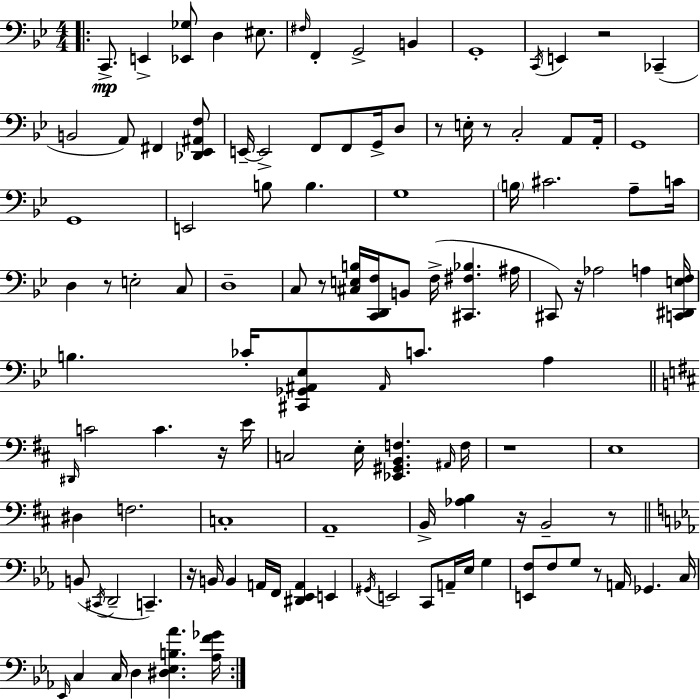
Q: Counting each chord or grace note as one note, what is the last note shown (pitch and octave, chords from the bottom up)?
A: [Ab3,F4,Gb4]